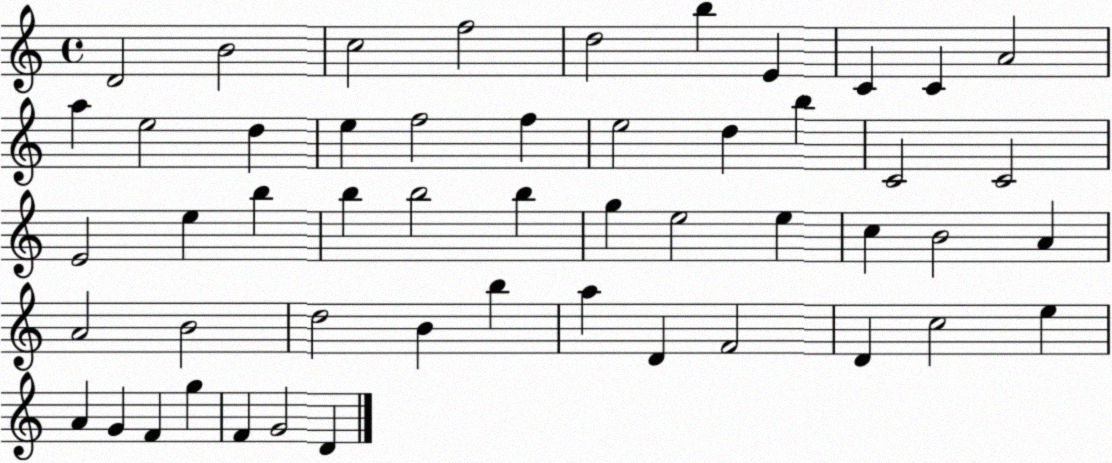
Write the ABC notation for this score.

X:1
T:
M:C
L:1/8
K:C
D4 B4 | c4 f4 | d4 b2 E2 | C2 C2 A4 |
a2 e4 d2 | e2 f4 f2 | e4 d2 b2 | C4 C4 |
E4 e2 b2 | b2 b4 b2 | g2 e4 e2 | c2 B4 A2 |
A4 B4 | d4 B2 b2 | a2 D2 F4 | D2 c4 e2 |
A2 G2 F2 g2 | F2 G4 D2 |]